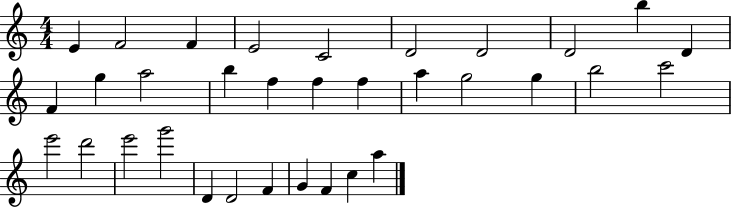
X:1
T:
M:4/4
L:1/8
K:C
E2 F4 F2 | E4 C4 | D4 D4 | D4 b2 D2 |
F2 g2 a4 | b2 f2 f2 f2 | a2 g4 g2 | b4 c'4 |
e'4 d'4 | e'4 g'4 | D2 D4 F2 | G2 F2 c2 a2 |]